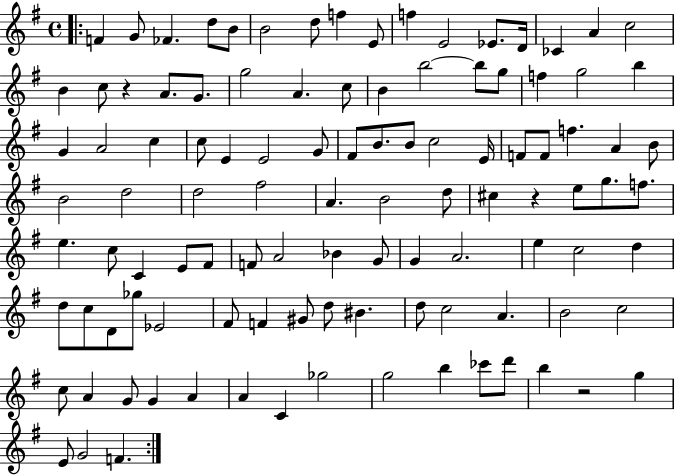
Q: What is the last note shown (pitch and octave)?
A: F4